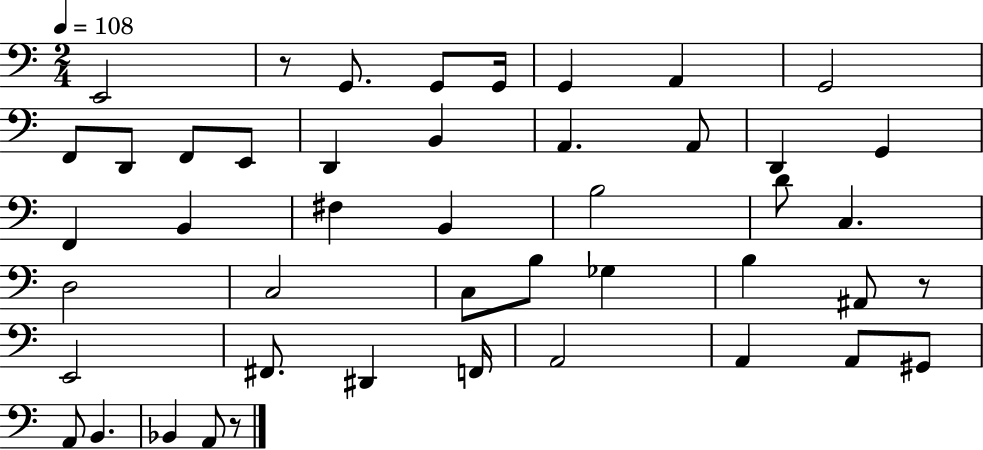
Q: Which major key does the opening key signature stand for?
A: C major